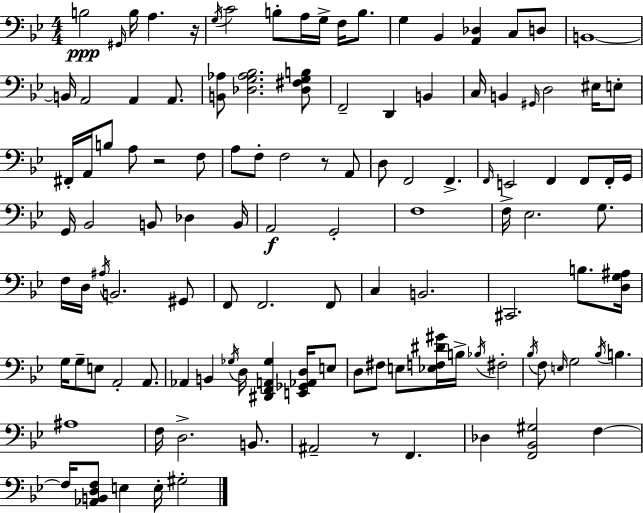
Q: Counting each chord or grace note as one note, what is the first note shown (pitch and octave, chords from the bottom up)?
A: B3